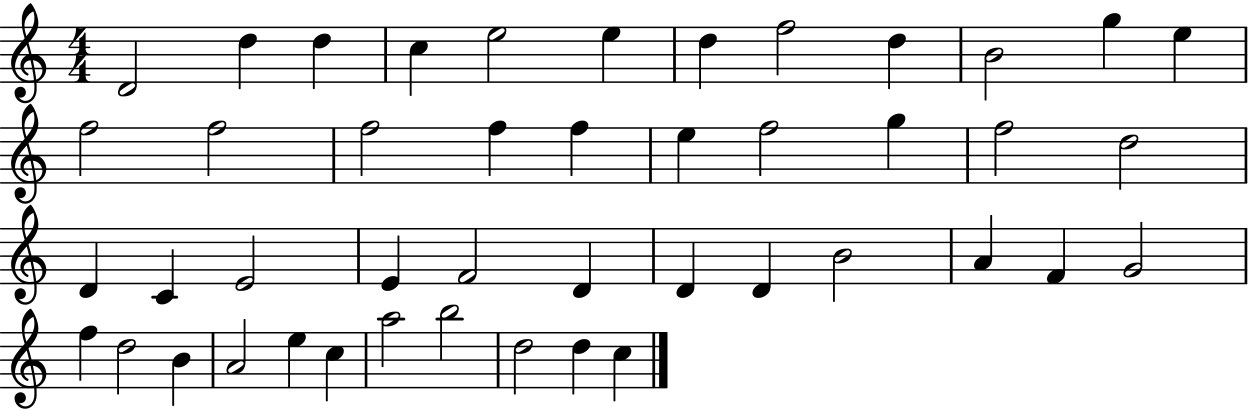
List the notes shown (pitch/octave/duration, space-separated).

D4/h D5/q D5/q C5/q E5/h E5/q D5/q F5/h D5/q B4/h G5/q E5/q F5/h F5/h F5/h F5/q F5/q E5/q F5/h G5/q F5/h D5/h D4/q C4/q E4/h E4/q F4/h D4/q D4/q D4/q B4/h A4/q F4/q G4/h F5/q D5/h B4/q A4/h E5/q C5/q A5/h B5/h D5/h D5/q C5/q